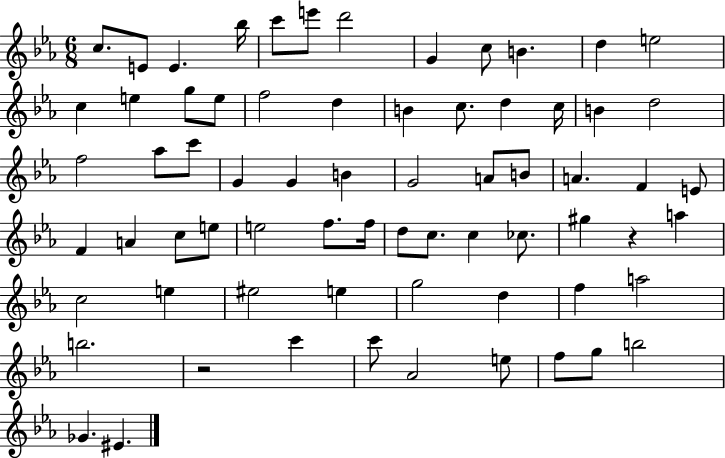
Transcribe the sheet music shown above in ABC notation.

X:1
T:
M:6/8
L:1/8
K:Eb
c3/2 =E =E3 b/2 | c' =e' d'4 | G2 c =B3 | d2 =e4 |
c2 =e2 g =e | f4 d2 | =B2 c3/2 d2 c/2 | =B2 d4 |
f4 a c' | G2 G2 =B2 | G4 =A =B | =A3 F2 =E |
F2 =A2 c =e | =e4 f3/2 f/2 | d c3/2 c2 _c3/2 | ^g2 z2 =a2 |
c4 =e2 | ^e4 =e2 | g4 d2 | f2 =a4 |
=b6 | z4 c'2 | c' A4 =e | f g =b4 |
_G3 ^E3 |]